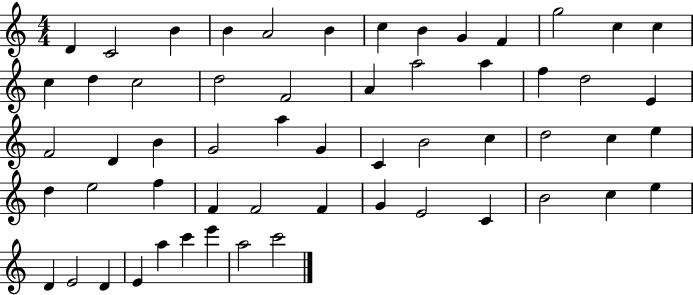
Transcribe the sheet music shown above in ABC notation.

X:1
T:
M:4/4
L:1/8
K:C
D2 C4 B2 | B2 A4 B2 | c2 B2 G2 F2 | g4 c2 c2 |
c2 d2 c4 | d4 F4 | A2 a4 a2 | f2 d4 E2 |
F4 D2 B2 | G4 a2 G2 | C2 B4 c2 | d4 c2 e2 |
d2 e4 f2 | F2 F4 F2 | G2 E4 C2 | B4 c2 e2 |
D2 E4 D2 | E2 a2 c'2 e'2 | a4 c'4 |]